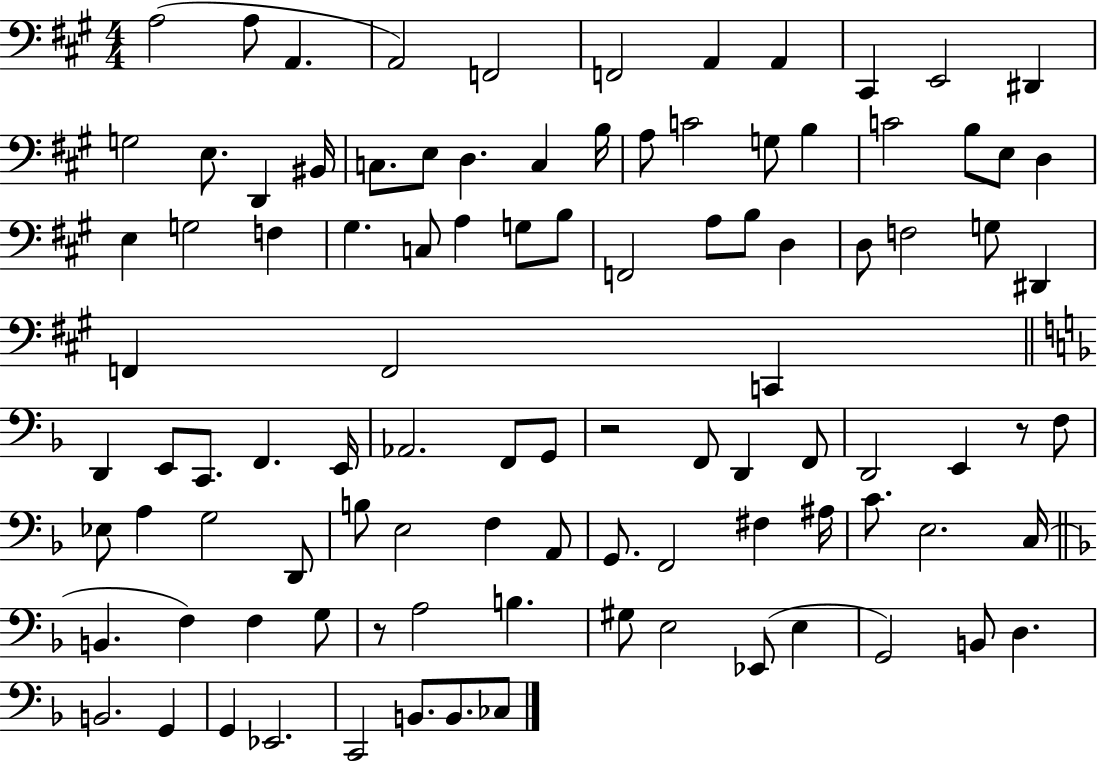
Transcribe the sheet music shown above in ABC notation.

X:1
T:
M:4/4
L:1/8
K:A clef=bass
(A,4 A, A,,3 | A,,4) =F,,4 | =F,,4 A,,2 A,,2 | C,,2 E,,4 ^D,,2 |
=G,4 E,3/2 D,,2 ^B,,/2 | =C,3/2 E, D,3 =C,2 B,/2 | A, =C4 =G, B,2 | =C4 B, E, D,2 |
E,2 =G,4 =F,2 | G,3 =C, A,2 =G, B, | =F,,4 A, B, D,2 | D, =F,4 =G, ^D,,2 |
=F,,2 =F,,4 =C,,2 ||
K:Dm clef=bass
D,,2 E,, C,,3/2 F,,3 E,,/2 | _A,,6 F,, G,, | z4 F,, D,,2 F,, | D,,4 E,,2 z F, |
_E, A,2 G,4 D,, | =B, E,4 F,2 A,, | G,,3/2 F,,4 ^F,2 ^A,/2 | C3/2 E,6 (C,/2 ||
K:Dm clef=bass
=B,,3 F,2) F,2 G, | z A,4 =B,3 | ^G, E,4 (_E,, =E,2 | G,,4) =B,, D,3 |
=B,,6 G,,2 | G,,2 _E,,6 | C,,4 =B,,3/2 =B,,3/2 _C, |]